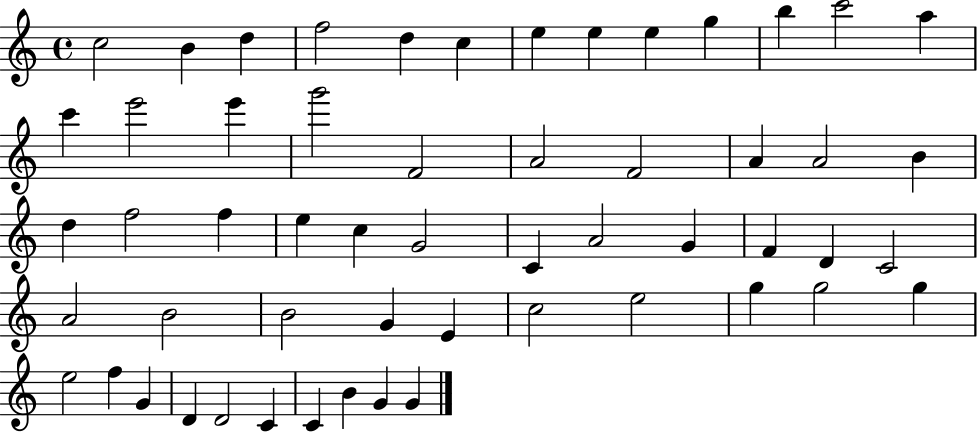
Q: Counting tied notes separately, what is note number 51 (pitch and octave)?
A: C4